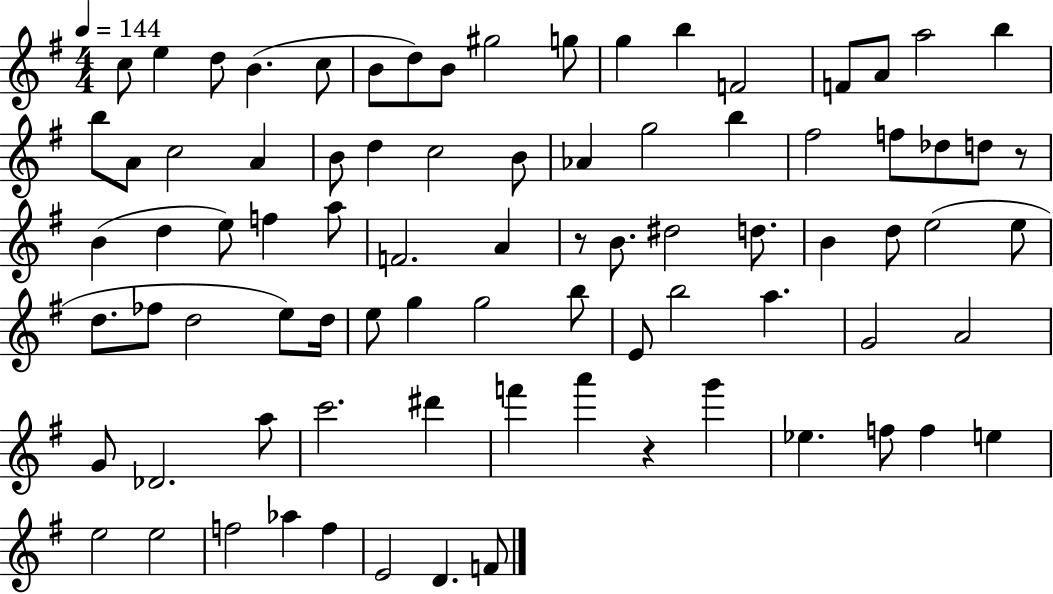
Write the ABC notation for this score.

X:1
T:
M:4/4
L:1/8
Q:1/4=144
K:G
c e2 d (B3 c | B d) B ^g4 =g | g2 b2 =F4 | =F A a4 b2 |
b A c4 A2 | B d2 c4 B | _A2 g4 b2 | f4 =f _d =d z |
(B2 d2 e) =f2 a | =F6 A2 | z B3/2 ^d4 =d3/2 | B2 d (e4 e |
d3/2 _f d4 e) d/2 | e g2 g4 b | E b4 a3 | G4 A4 |
G _D6 a | c'6 ^d'2 | =f'2 a'2 z2 g'2 | _e3 =f =f2 =e2 |
e4 e4 | =f4 _a2 =f2 | E4 D3 =F |]